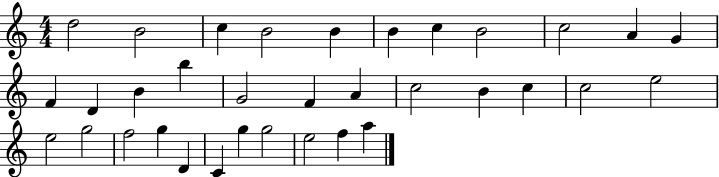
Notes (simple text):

D5/h B4/h C5/q B4/h B4/q B4/q C5/q B4/h C5/h A4/q G4/q F4/q D4/q B4/q B5/q G4/h F4/q A4/q C5/h B4/q C5/q C5/h E5/h E5/h G5/h F5/h G5/q D4/q C4/q G5/q G5/h E5/h F5/q A5/q